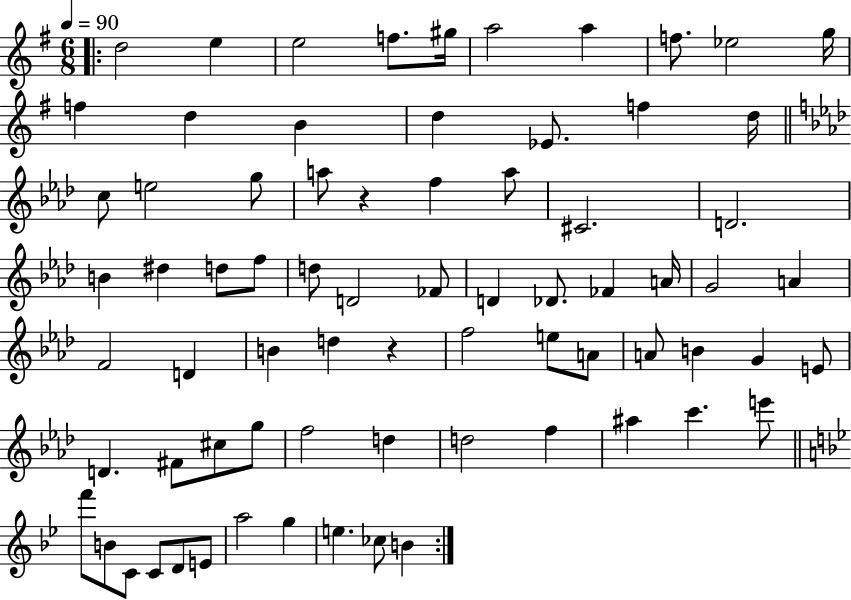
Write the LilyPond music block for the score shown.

{
  \clef treble
  \numericTimeSignature
  \time 6/8
  \key g \major
  \tempo 4 = 90
  \repeat volta 2 { \bar ".|:" d''2 e''4 | e''2 f''8. gis''16 | a''2 a''4 | f''8. ees''2 g''16 | \break f''4 d''4 b'4 | d''4 ees'8. f''4 d''16 | \bar "||" \break \key aes \major c''8 e''2 g''8 | a''8 r4 f''4 a''8 | cis'2. | d'2. | \break b'4 dis''4 d''8 f''8 | d''8 d'2 fes'8 | d'4 des'8. fes'4 a'16 | g'2 a'4 | \break f'2 d'4 | b'4 d''4 r4 | f''2 e''8 a'8 | a'8 b'4 g'4 e'8 | \break d'4. fis'8 cis''8 g''8 | f''2 d''4 | d''2 f''4 | ais''4 c'''4. e'''8 | \break \bar "||" \break \key bes \major f'''8 b'8 c'8 c'8 d'8 e'8 | a''2 g''4 | e''4. ces''8 b'4 | }
}